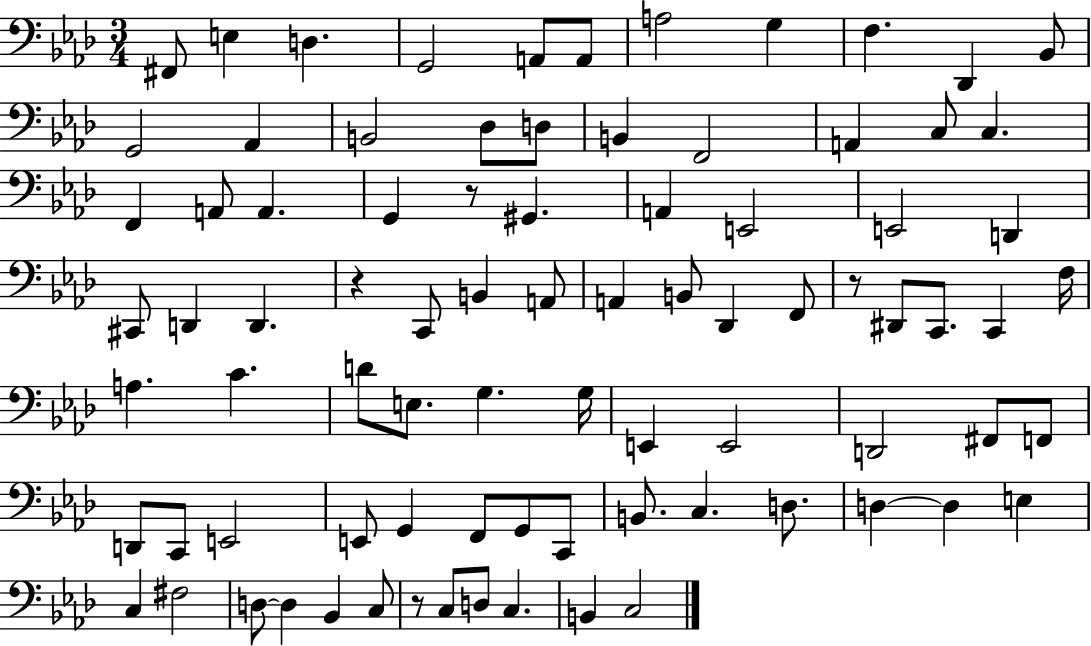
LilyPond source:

{
  \clef bass
  \numericTimeSignature
  \time 3/4
  \key aes \major
  fis,8 e4 d4. | g,2 a,8 a,8 | a2 g4 | f4. des,4 bes,8 | \break g,2 aes,4 | b,2 des8 d8 | b,4 f,2 | a,4 c8 c4. | \break f,4 a,8 a,4. | g,4 r8 gis,4. | a,4 e,2 | e,2 d,4 | \break cis,8 d,4 d,4. | r4 c,8 b,4 a,8 | a,4 b,8 des,4 f,8 | r8 dis,8 c,8. c,4 f16 | \break a4. c'4. | d'8 e8. g4. g16 | e,4 e,2 | d,2 fis,8 f,8 | \break d,8 c,8 e,2 | e,8 g,4 f,8 g,8 c,8 | b,8. c4. d8. | d4~ d4 e4 | \break c4 fis2 | d8~ d4 bes,4 c8 | r8 c8 d8 c4. | b,4 c2 | \break \bar "|."
}